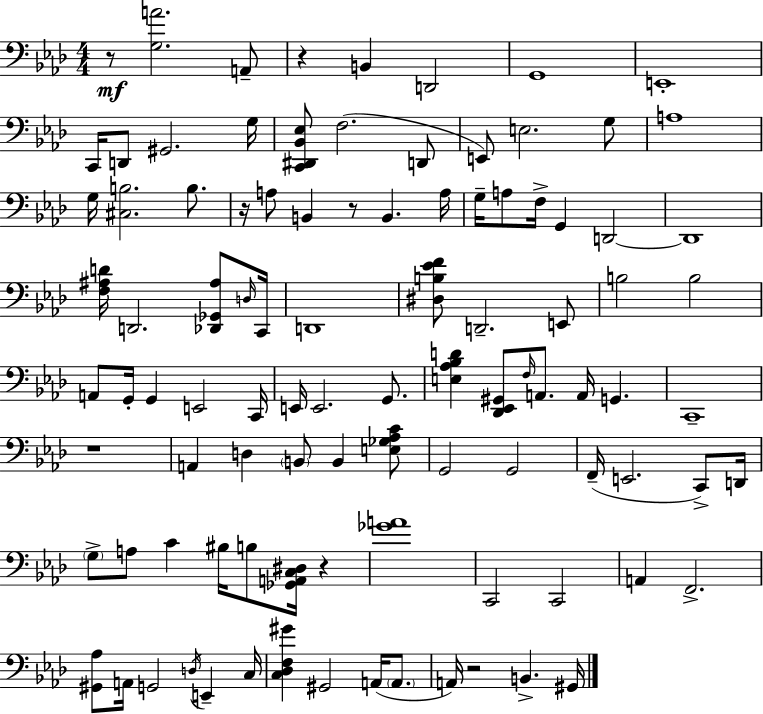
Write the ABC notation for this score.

X:1
T:
M:4/4
L:1/8
K:Ab clef=bass
!mf!z [G,=A]6 !tenuto!=A,, | z2 =B,,2 =D,,4 | G,,8 | .=E,,8 |
C,,/2 =D,, ^G,,6 =G,/2 | [C,,^D,,B,,E,] (F,6 =D,, | =E,,) =E,6 G, | =A,8 |
G,/2 [^C,=B,]6 =B,3/2 | z/2 =A, =B,,2 z =B,,3 =A,/2 | !tenuto!G,/2 =A, !accent!F,/2 G,,2 =D,,4- | =D,,8 |
[F,^A,=D]/2 =D,,6 [_D,,_G,,^A,] {=D,/2} C,,/2 | =D,,8 | [^D,=B,EF] !tenuto!=D,,6 =E,, | =B,4 =B,4 |
=A,, .G,,/2 G,,2 =E,,4 C,,/2 | =E,,/2 =E,,6 G,,3/2 | [=E,A,B,=D]2 [_D,,_E,,^G,,] {F,/2} =A,,3/2 =A,,/2 =G,,3 | !tenuto!C,,8 |
z8 | =A,,2 =D,2 =B,, =B,,2 [=E,_G,_A,C] | G,,4 G,,4 | (!tenuto!F,,/2 =E,,6 !accent!C,,) =D,,/2 |
!accent!G, =A, C2 ^B,/2 =B, [_G,,=A,,C,^D,]/2 z2 | [_G=A]8 | C,,4 C,,4 | =A,,2 !accent!F,,6 |
[^G,,A,] =A,,/2 =G,,4 {/=D,/2} !tenuto!=E,,2 C,/2 | [C,D,F,^G]2 ^G,,4 (=A,,/2 =A,,3/2 | =A,,/2) z4 !accent!=B,,3 ^G,,/2 |]